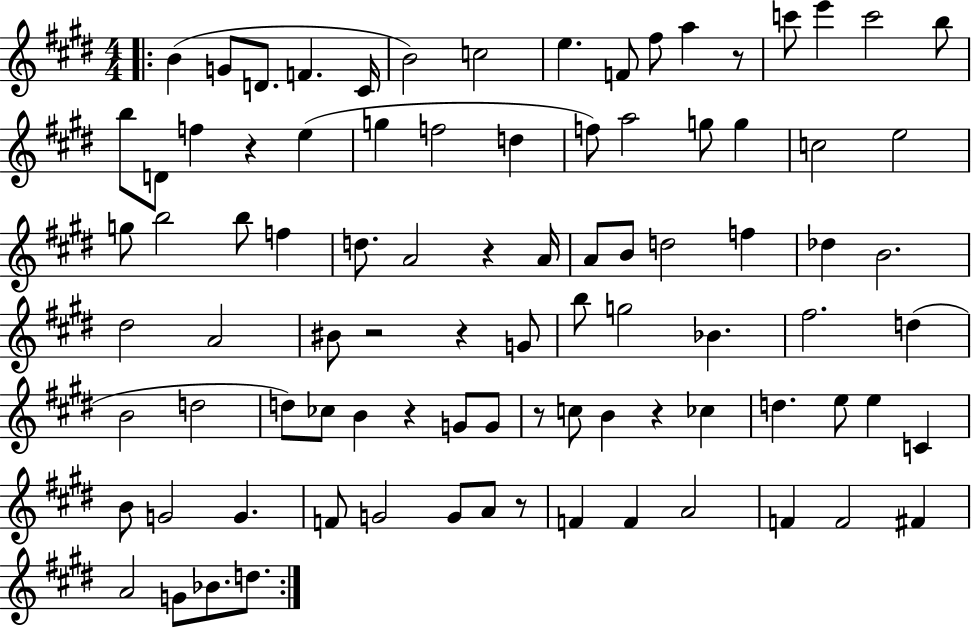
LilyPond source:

{
  \clef treble
  \numericTimeSignature
  \time 4/4
  \key e \major
  \repeat volta 2 { \bar ".|:" b'4( g'8 d'8. f'4. cis'16 | b'2) c''2 | e''4. f'8 fis''8 a''4 r8 | c'''8 e'''4 c'''2 b''8 | \break b''8 d'8 f''4 r4 e''4( | g''4 f''2 d''4 | f''8) a''2 g''8 g''4 | c''2 e''2 | \break g''8 b''2 b''8 f''4 | d''8. a'2 r4 a'16 | a'8 b'8 d''2 f''4 | des''4 b'2. | \break dis''2 a'2 | bis'8 r2 r4 g'8 | b''8 g''2 bes'4. | fis''2. d''4( | \break b'2 d''2 | d''8) ces''8 b'4 r4 g'8 g'8 | r8 c''8 b'4 r4 ces''4 | d''4. e''8 e''4 c'4 | \break b'8 g'2 g'4. | f'8 g'2 g'8 a'8 r8 | f'4 f'4 a'2 | f'4 f'2 fis'4 | \break a'2 g'8 bes'8. d''8. | }
}